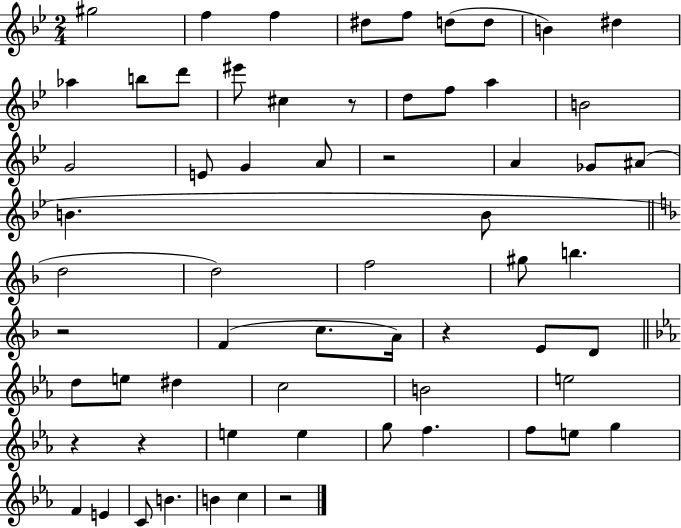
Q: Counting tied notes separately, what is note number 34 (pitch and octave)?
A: C5